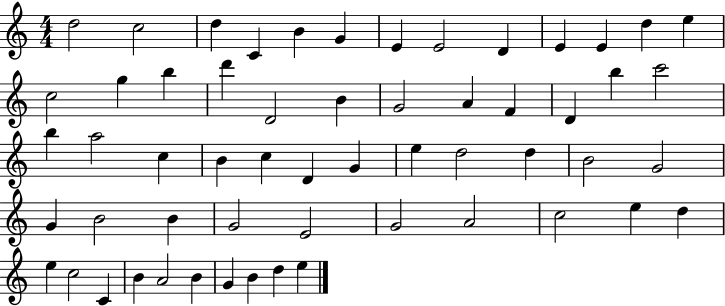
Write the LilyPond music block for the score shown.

{
  \clef treble
  \numericTimeSignature
  \time 4/4
  \key c \major
  d''2 c''2 | d''4 c'4 b'4 g'4 | e'4 e'2 d'4 | e'4 e'4 d''4 e''4 | \break c''2 g''4 b''4 | d'''4 d'2 b'4 | g'2 a'4 f'4 | d'4 b''4 c'''2 | \break b''4 a''2 c''4 | b'4 c''4 d'4 g'4 | e''4 d''2 d''4 | b'2 g'2 | \break g'4 b'2 b'4 | g'2 e'2 | g'2 a'2 | c''2 e''4 d''4 | \break e''4 c''2 c'4 | b'4 a'2 b'4 | g'4 b'4 d''4 e''4 | \bar "|."
}